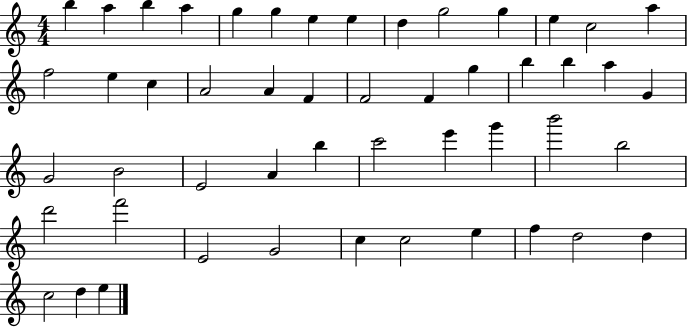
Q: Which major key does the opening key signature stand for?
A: C major